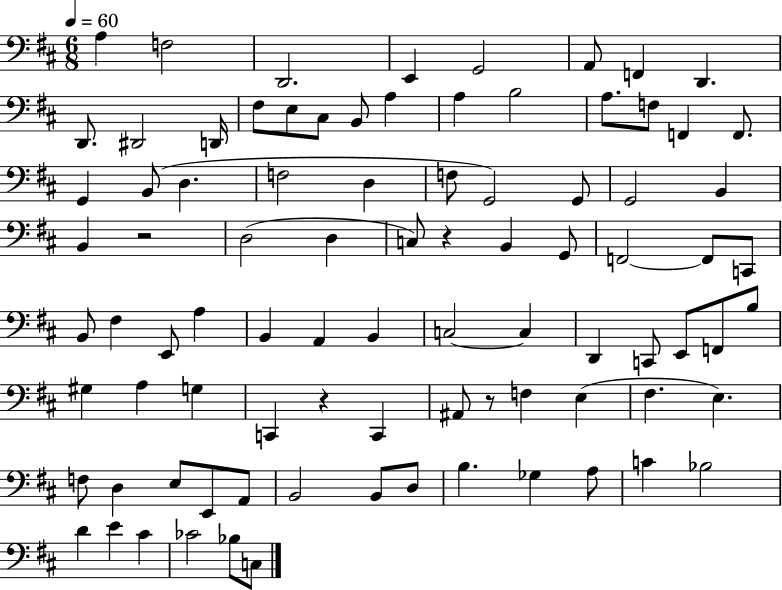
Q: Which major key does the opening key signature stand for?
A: D major